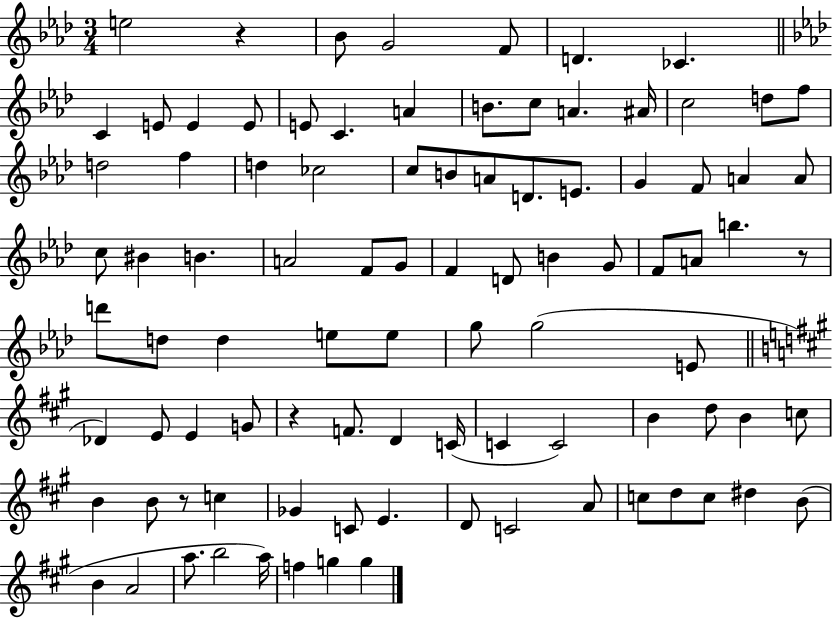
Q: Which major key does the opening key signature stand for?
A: Ab major